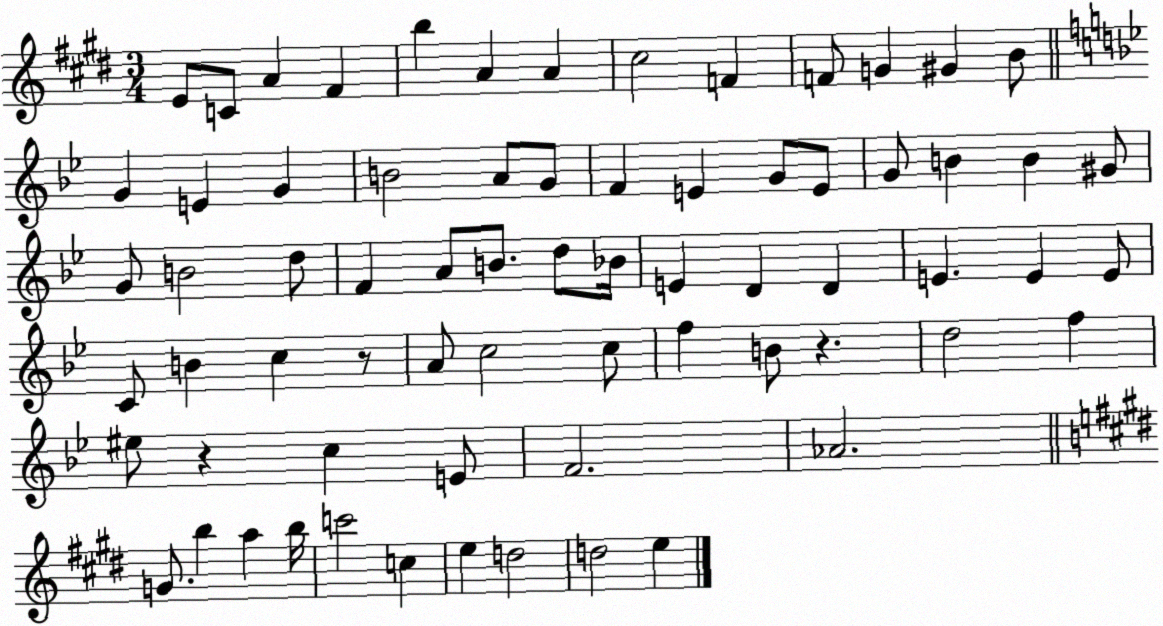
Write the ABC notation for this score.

X:1
T:
M:3/4
L:1/8
K:E
E =C A2 F2 | b2 A2 A2 | c4 =F2 | =F =G2 ^G2 B ||
K:Bb
G2 =E2 G2 | =B4 A G | F2 =E2 G =E | G =B2 =B2 ^G |
G =B4 d | F2 A =B3/2 d _B/2 | =E2 D2 D2 | =E3 =E2 =E |
C =B2 c2 z | A c4 c | f2 =B z3 | d4 f2 |
^e z2 c2 =E | F6 | _A6 ||
K:E
=G3/2 b2 a2 b/2 | =c'4 =c2 | e2 =d4 | =d4 e2 |]